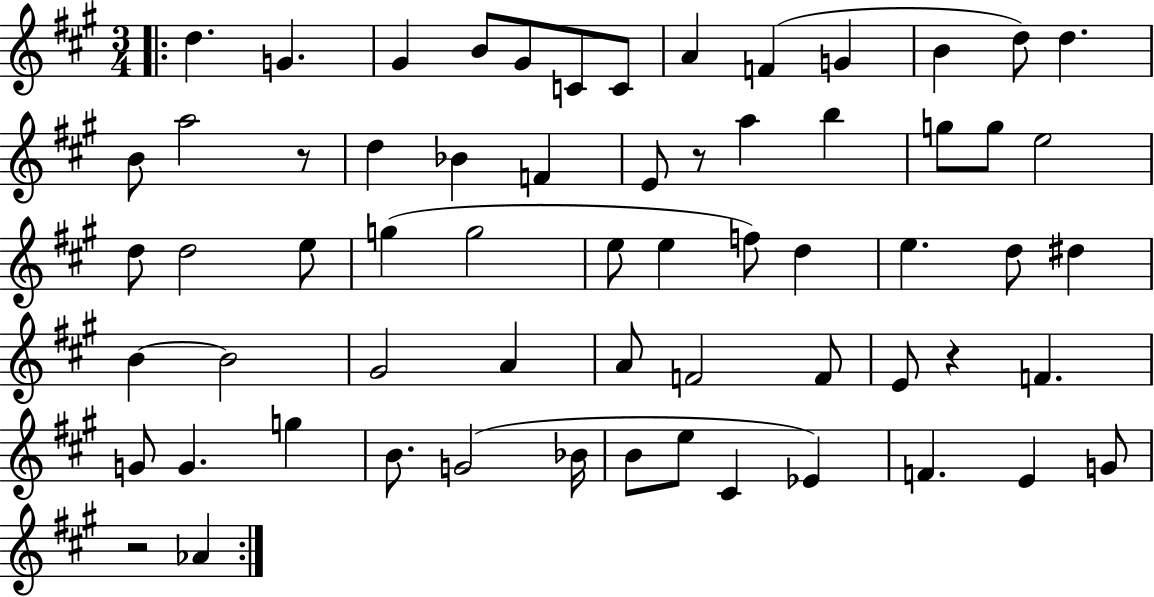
D5/q. G4/q. G#4/q B4/e G#4/e C4/e C4/e A4/q F4/q G4/q B4/q D5/e D5/q. B4/e A5/h R/e D5/q Bb4/q F4/q E4/e R/e A5/q B5/q G5/e G5/e E5/h D5/e D5/h E5/e G5/q G5/h E5/e E5/q F5/e D5/q E5/q. D5/e D#5/q B4/q B4/h G#4/h A4/q A4/e F4/h F4/e E4/e R/q F4/q. G4/e G4/q. G5/q B4/e. G4/h Bb4/s B4/e E5/e C#4/q Eb4/q F4/q. E4/q G4/e R/h Ab4/q